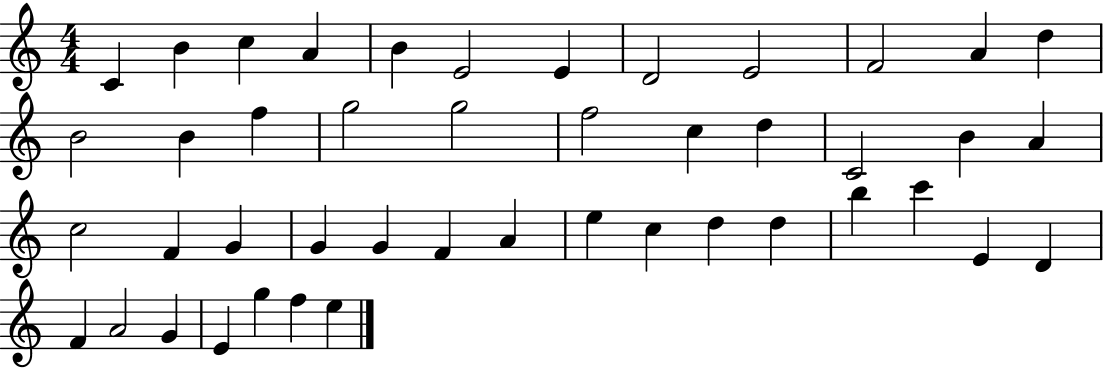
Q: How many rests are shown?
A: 0